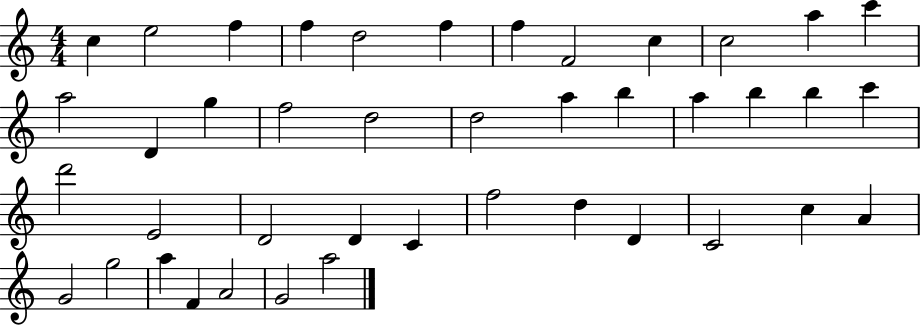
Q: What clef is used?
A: treble